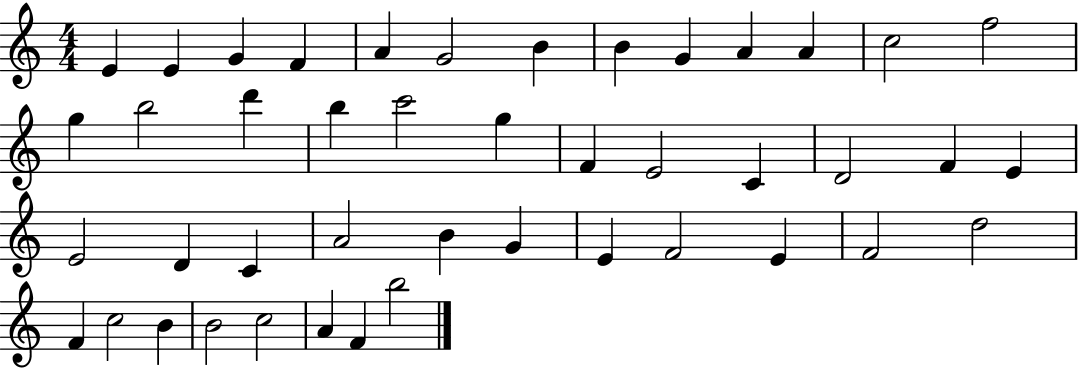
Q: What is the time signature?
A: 4/4